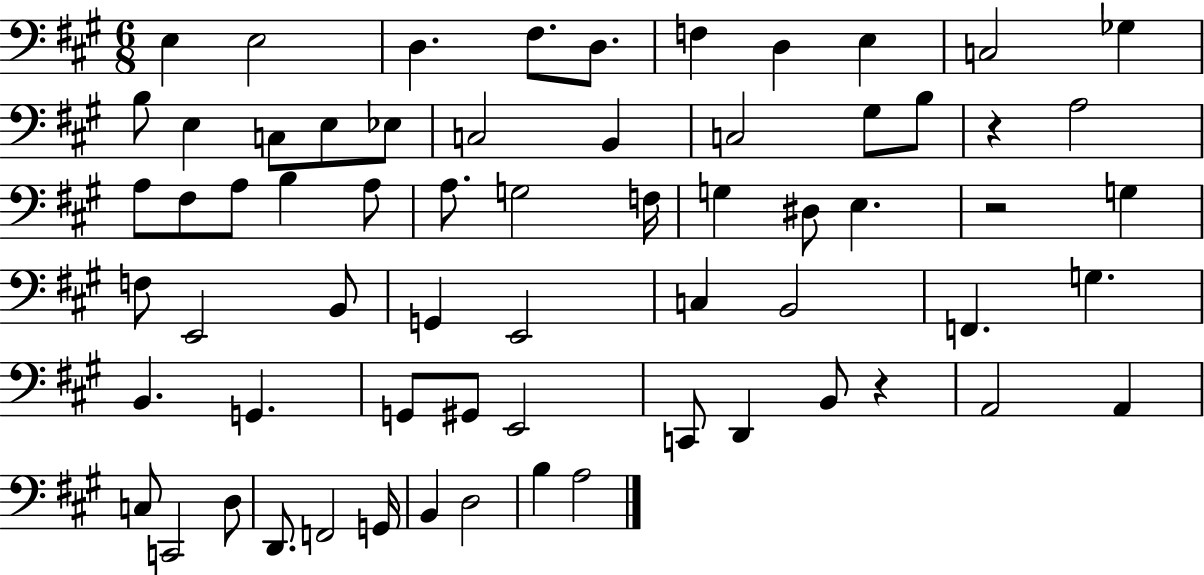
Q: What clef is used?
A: bass